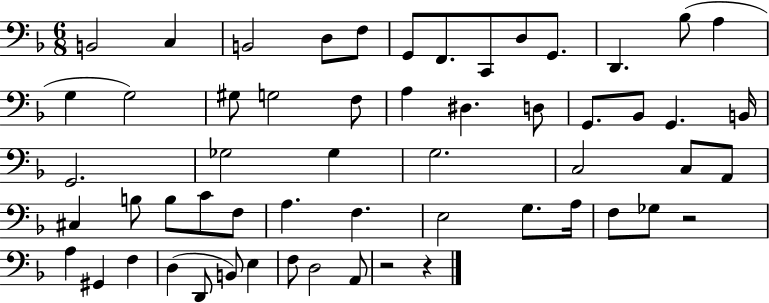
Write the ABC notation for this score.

X:1
T:
M:6/8
L:1/8
K:F clef=bass
=B,,4 C,2 | =B,,4 D, F, | G,, F,,3/2 C,, D, G,,3/2 | D,,3 (B, A,2 |
G,2 G,4) | ^G, =G,4 F, | A,2 ^D,3 =D, | G,,3/2 B,, G,,3 =B,,/2 |
G,,6 | _G,4 _G,2 | G,6 | C,4 C, A,, |
^C,2 =B, =B, =C F, | A,3 F,3 | E,4 G,3/2 A,/2 | F, _G, z4 |
A,2 ^G,,2 F,2 | (D,2 D,, =B,,) E,2 | F, D,4 A,, | z4 z2 |]